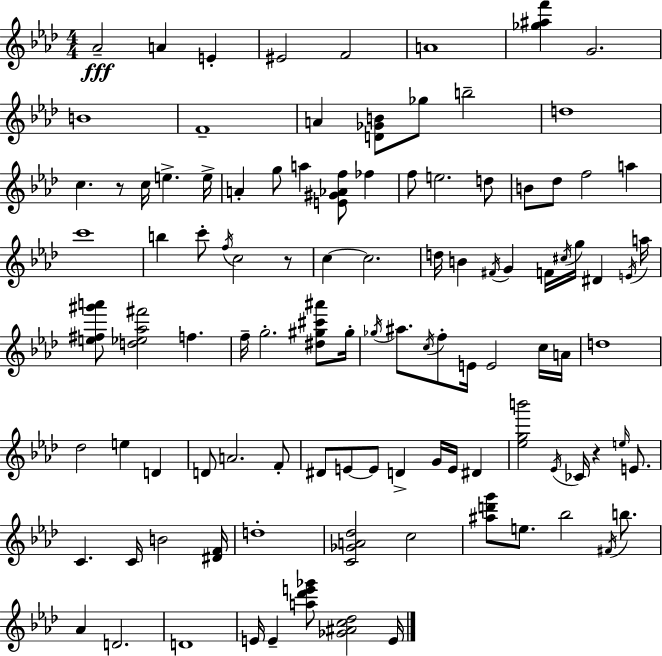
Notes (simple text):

Ab4/h A4/q E4/q E#4/h F4/h A4/w [Gb5,A#5,F6]/q G4/h. B4/w F4/w A4/q [D4,Gb4,B4]/e Gb5/e B5/h D5/w C5/q. R/e C5/s E5/q. E5/s A4/q G5/e A5/q [E4,G#4,Ab4,F5]/e Fb5/q F5/e E5/h. D5/e B4/e Db5/e F5/h A5/q C6/w B5/q C6/e {F5/s} C5/h R/e C5/q C5/h. D5/s B4/q {F#4/s} G4/q F4/s {C#5/s} G5/s D#4/q {E4/s} A5/s [E5,F#5,G#6,A6]/e [D5,Eb5,Ab5,F#6]/h F5/q. F5/s G5/h. [D#5,G#5,C#6,A#6]/e G#5/s {Gb5/s} A#5/e. {C5/s} F5/e E4/s E4/h C5/s A4/s D5/w Db5/h E5/q D4/q D4/e A4/h. F4/e D#4/e E4/e E4/e D4/q G4/s E4/s D#4/q [Eb5,G5,B6]/h {Eb4/s} Cb4/s R/q {E5/s} E4/e. C4/q. C4/s B4/h [D#4,F4]/s D5/w [C4,Gb4,A4,Db5]/h C5/h [A#5,D6,G6]/e E5/e. Bb5/h {F#4/s} B5/e. Ab4/q D4/h. D4/w E4/s E4/q [A5,Db6,E6,Gb6]/e [Gb4,A#4,C5,Db5]/h E4/s